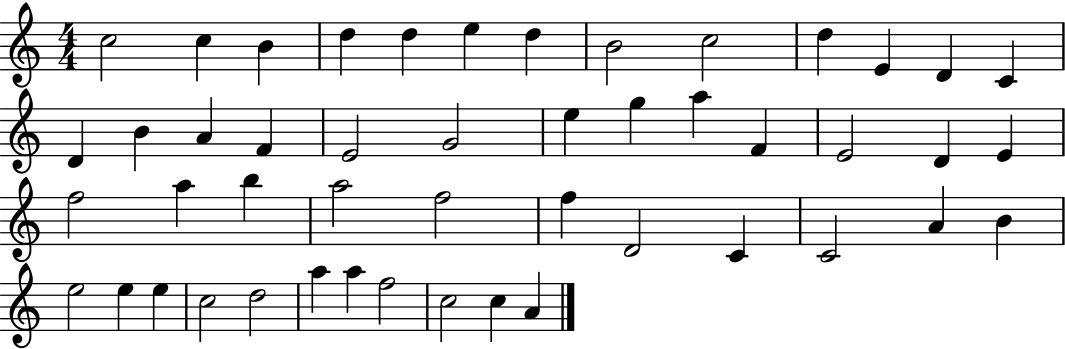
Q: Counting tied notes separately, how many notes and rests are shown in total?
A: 48